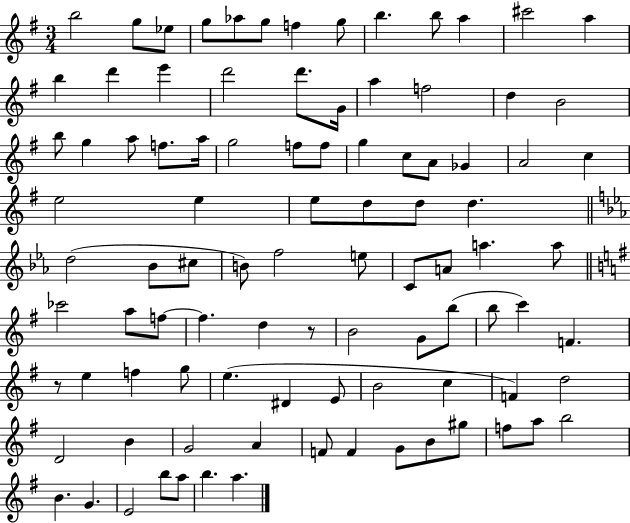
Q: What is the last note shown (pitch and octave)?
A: A5